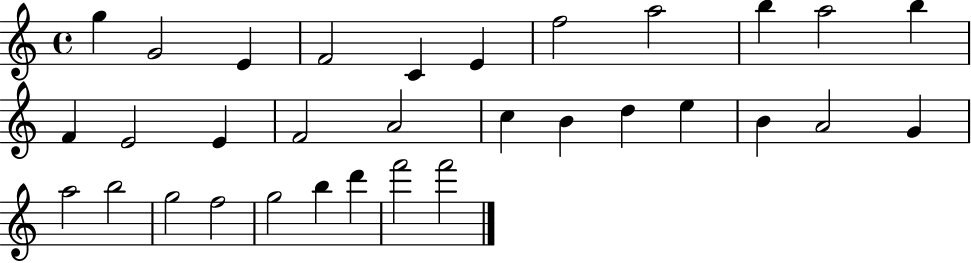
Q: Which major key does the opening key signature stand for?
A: C major